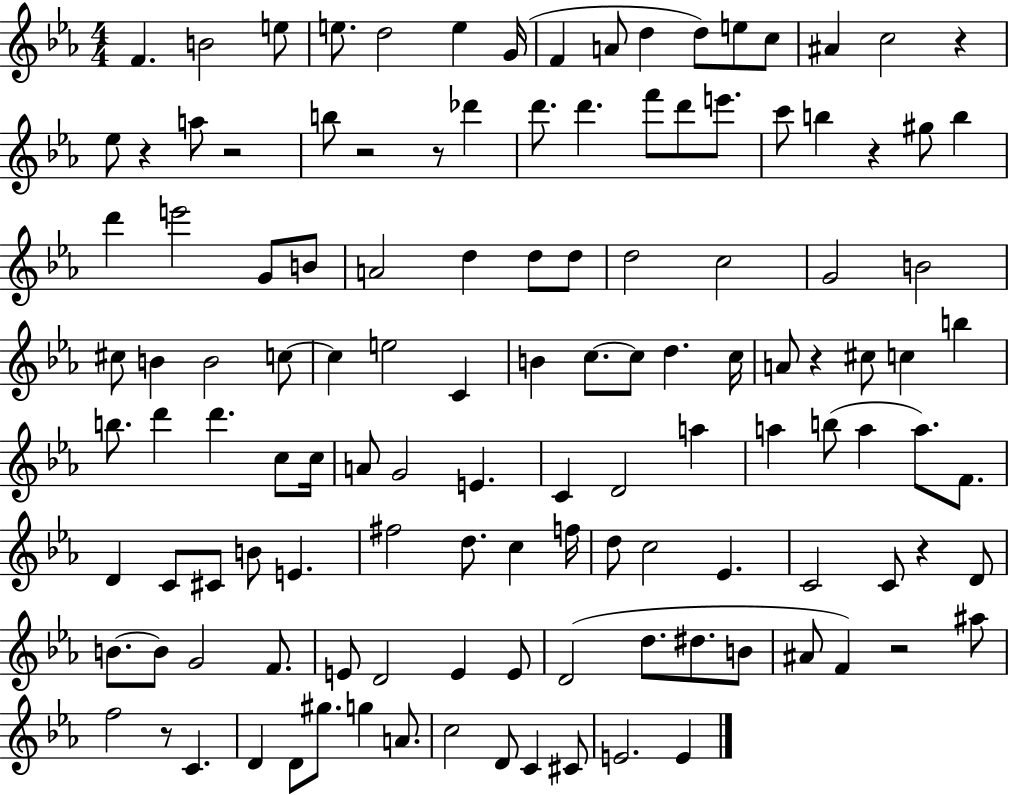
F4/q. B4/h E5/e E5/e. D5/h E5/q G4/s F4/q A4/e D5/q D5/e E5/e C5/e A#4/q C5/h R/q Eb5/e R/q A5/e R/h B5/e R/h R/e Db6/q D6/e. D6/q. F6/e D6/e E6/e. C6/e B5/q R/q G#5/e B5/q D6/q E6/h G4/e B4/e A4/h D5/q D5/e D5/e D5/h C5/h G4/h B4/h C#5/e B4/q B4/h C5/e C5/q E5/h C4/q B4/q C5/e. C5/e D5/q. C5/s A4/e R/q C#5/e C5/q B5/q B5/e. D6/q D6/q. C5/e C5/s A4/e G4/h E4/q. C4/q D4/h A5/q A5/q B5/e A5/q A5/e. F4/e. D4/q C4/e C#4/e B4/e E4/q. F#5/h D5/e. C5/q F5/s D5/e C5/h Eb4/q. C4/h C4/e R/q D4/e B4/e. B4/e G4/h F4/e. E4/e D4/h E4/q E4/e D4/h D5/e. D#5/e. B4/e A#4/e F4/q R/h A#5/e F5/h R/e C4/q. D4/q D4/e G#5/e. G5/q A4/e. C5/h D4/e C4/q C#4/e E4/h. E4/q